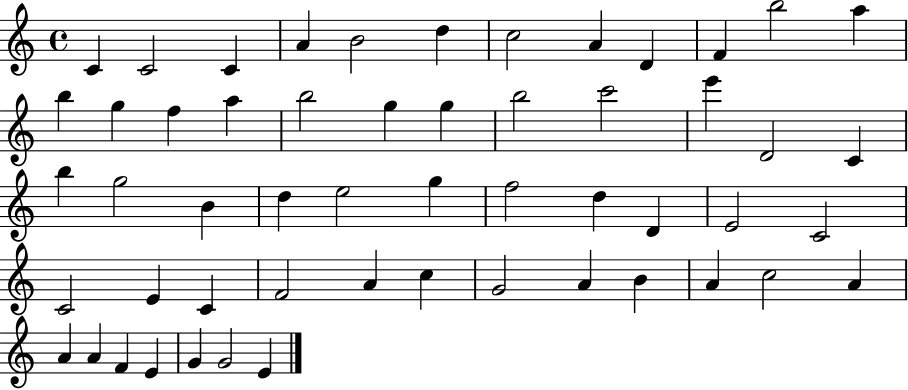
{
  \clef treble
  \time 4/4
  \defaultTimeSignature
  \key c \major
  c'4 c'2 c'4 | a'4 b'2 d''4 | c''2 a'4 d'4 | f'4 b''2 a''4 | \break b''4 g''4 f''4 a''4 | b''2 g''4 g''4 | b''2 c'''2 | e'''4 d'2 c'4 | \break b''4 g''2 b'4 | d''4 e''2 g''4 | f''2 d''4 d'4 | e'2 c'2 | \break c'2 e'4 c'4 | f'2 a'4 c''4 | g'2 a'4 b'4 | a'4 c''2 a'4 | \break a'4 a'4 f'4 e'4 | g'4 g'2 e'4 | \bar "|."
}